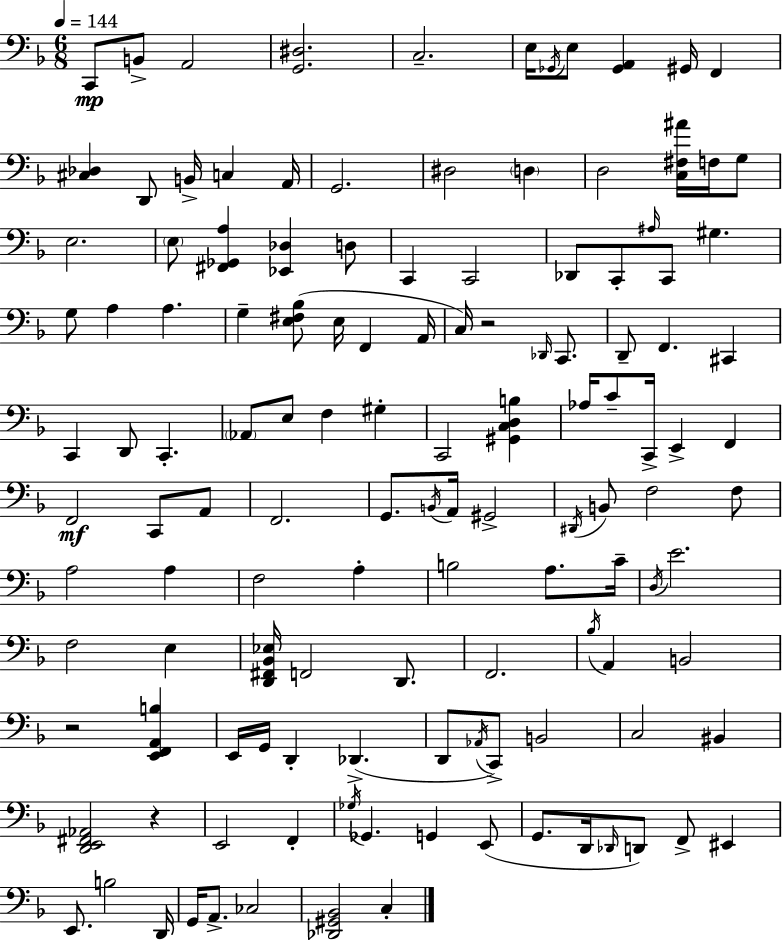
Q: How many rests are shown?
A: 3